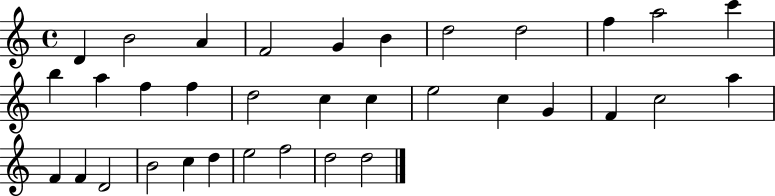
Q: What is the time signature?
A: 4/4